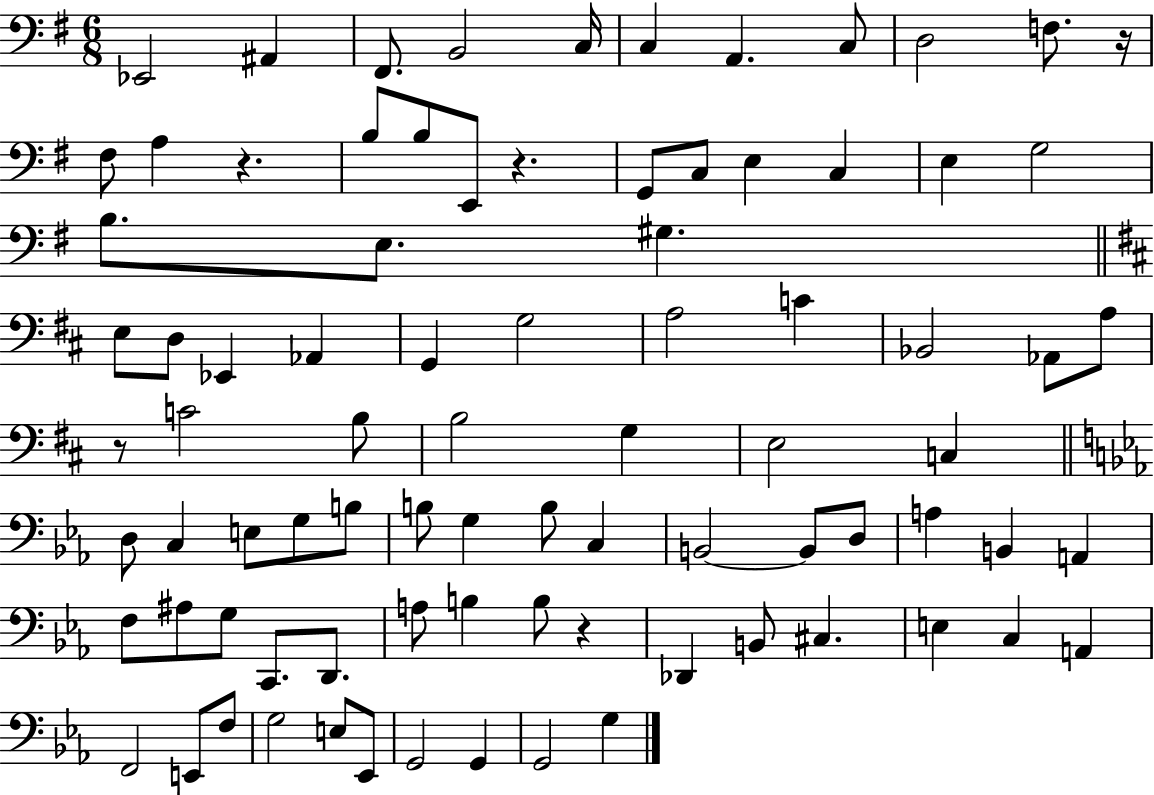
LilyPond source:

{
  \clef bass
  \numericTimeSignature
  \time 6/8
  \key g \major
  ees,2 ais,4 | fis,8. b,2 c16 | c4 a,4. c8 | d2 f8. r16 | \break fis8 a4 r4. | b8 b8 e,8 r4. | g,8 c8 e4 c4 | e4 g2 | \break b8. e8. gis4. | \bar "||" \break \key b \minor e8 d8 ees,4 aes,4 | g,4 g2 | a2 c'4 | bes,2 aes,8 a8 | \break r8 c'2 b8 | b2 g4 | e2 c4 | \bar "||" \break \key ees \major d8 c4 e8 g8 b8 | b8 g4 b8 c4 | b,2~ b,8 d8 | a4 b,4 a,4 | \break f8 ais8 g8 c,8. d,8. | a8 b4 b8 r4 | des,4 b,8 cis4. | e4 c4 a,4 | \break f,2 e,8 f8 | g2 e8 ees,8 | g,2 g,4 | g,2 g4 | \break \bar "|."
}